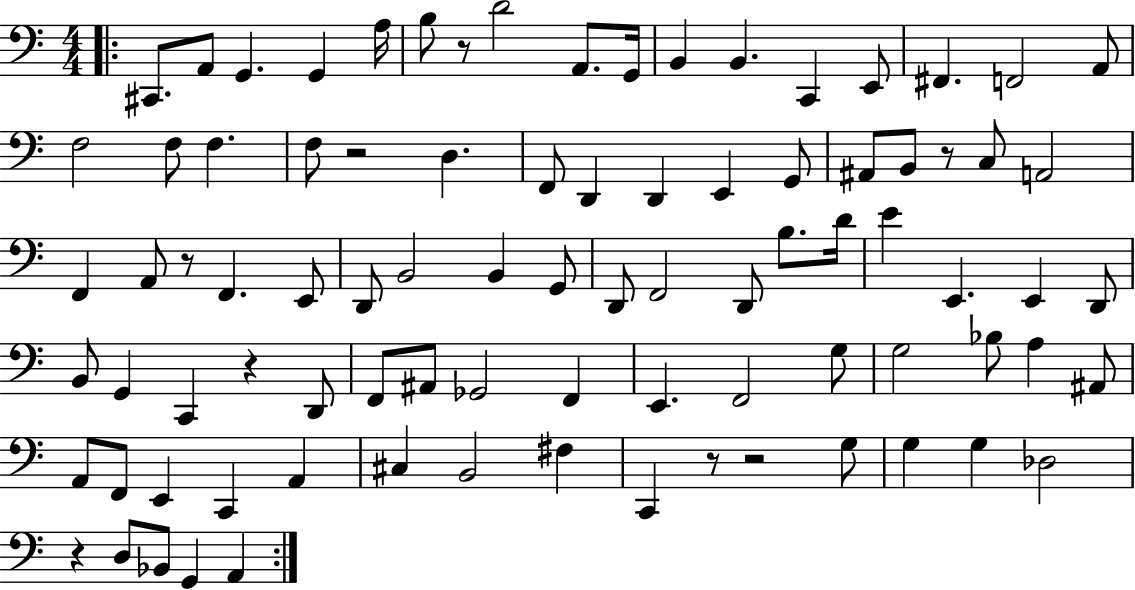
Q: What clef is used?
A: bass